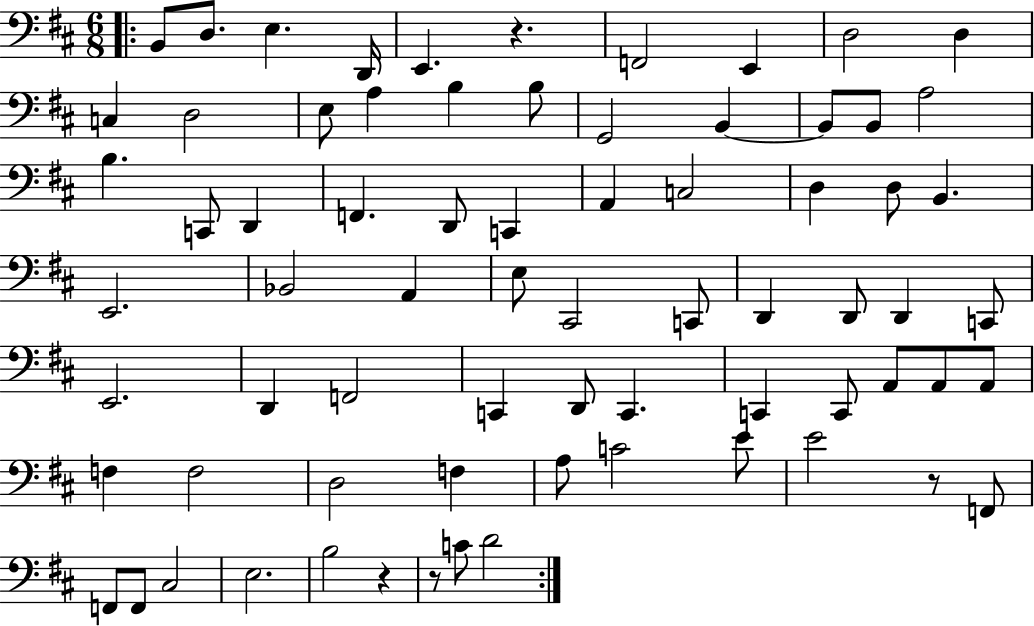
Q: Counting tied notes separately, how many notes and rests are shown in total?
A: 72